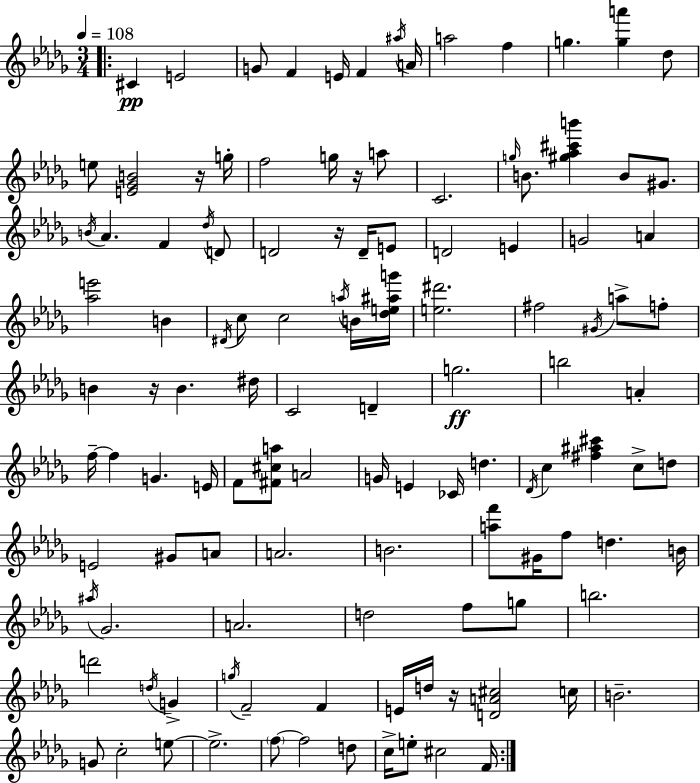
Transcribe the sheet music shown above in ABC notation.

X:1
T:
M:3/4
L:1/8
Q:1/4=108
K:Bbm
|: !pp!^C2 =E4 | =G F2 =E/2 F2 {/^a/2} =A/2 | =a4 f2 | =g3 [=g=a']2 d |
=e [=EG=B]4 z/2 .=g/2 | f4 =g/2 z/2 =a | C6 | {=g/2} =B3/2 [^ga^c'=b']2 =B ^G3/2 |
{/=B/2} A3 F2 {/d/2} =D | =D4 z/2 !tenuto!=D/2 =E | =D4 =E2 | =G4 =A2 |
[a=e']4 =B2 | {/^D/2} c c4 {/=a/2} =B/2 [_d=e^a=g']/2 | [=e^d']6 | ^f4 {/^G/2} !accent!=a .=f |
=B2 z/2 =B3 ^d/2 | C4 !tenuto!=D2 | !ff!=g6 | =b4 .=A2 |
!tenuto!f/2- f2 =G3 =E/2 | F [^F^c=a] =A4 | =G/2 =E2 _C/2 =d3 | {/D/2} c2 [^f^a^c']2 !accent!=c =d |
=E4 ^G =A | =A6 | =B6 | [=af'] ^G/2 f =d3 =B/2 |
{/^a/2} G6 | =A6 | =d4 f =g | =b6 |
=d'4 {/=d/2} !accent!=G2 | {/=g/2} !tenuto!F4 F2 | =E/2 =d/2 z/2 [=D=A^c]4 =c/2 | !tenuto!=B6 |
=G .c4 =e- | !accent!=e6 | f- f4 =d | !accent!c/2 .=e ^c4 F/2 :|